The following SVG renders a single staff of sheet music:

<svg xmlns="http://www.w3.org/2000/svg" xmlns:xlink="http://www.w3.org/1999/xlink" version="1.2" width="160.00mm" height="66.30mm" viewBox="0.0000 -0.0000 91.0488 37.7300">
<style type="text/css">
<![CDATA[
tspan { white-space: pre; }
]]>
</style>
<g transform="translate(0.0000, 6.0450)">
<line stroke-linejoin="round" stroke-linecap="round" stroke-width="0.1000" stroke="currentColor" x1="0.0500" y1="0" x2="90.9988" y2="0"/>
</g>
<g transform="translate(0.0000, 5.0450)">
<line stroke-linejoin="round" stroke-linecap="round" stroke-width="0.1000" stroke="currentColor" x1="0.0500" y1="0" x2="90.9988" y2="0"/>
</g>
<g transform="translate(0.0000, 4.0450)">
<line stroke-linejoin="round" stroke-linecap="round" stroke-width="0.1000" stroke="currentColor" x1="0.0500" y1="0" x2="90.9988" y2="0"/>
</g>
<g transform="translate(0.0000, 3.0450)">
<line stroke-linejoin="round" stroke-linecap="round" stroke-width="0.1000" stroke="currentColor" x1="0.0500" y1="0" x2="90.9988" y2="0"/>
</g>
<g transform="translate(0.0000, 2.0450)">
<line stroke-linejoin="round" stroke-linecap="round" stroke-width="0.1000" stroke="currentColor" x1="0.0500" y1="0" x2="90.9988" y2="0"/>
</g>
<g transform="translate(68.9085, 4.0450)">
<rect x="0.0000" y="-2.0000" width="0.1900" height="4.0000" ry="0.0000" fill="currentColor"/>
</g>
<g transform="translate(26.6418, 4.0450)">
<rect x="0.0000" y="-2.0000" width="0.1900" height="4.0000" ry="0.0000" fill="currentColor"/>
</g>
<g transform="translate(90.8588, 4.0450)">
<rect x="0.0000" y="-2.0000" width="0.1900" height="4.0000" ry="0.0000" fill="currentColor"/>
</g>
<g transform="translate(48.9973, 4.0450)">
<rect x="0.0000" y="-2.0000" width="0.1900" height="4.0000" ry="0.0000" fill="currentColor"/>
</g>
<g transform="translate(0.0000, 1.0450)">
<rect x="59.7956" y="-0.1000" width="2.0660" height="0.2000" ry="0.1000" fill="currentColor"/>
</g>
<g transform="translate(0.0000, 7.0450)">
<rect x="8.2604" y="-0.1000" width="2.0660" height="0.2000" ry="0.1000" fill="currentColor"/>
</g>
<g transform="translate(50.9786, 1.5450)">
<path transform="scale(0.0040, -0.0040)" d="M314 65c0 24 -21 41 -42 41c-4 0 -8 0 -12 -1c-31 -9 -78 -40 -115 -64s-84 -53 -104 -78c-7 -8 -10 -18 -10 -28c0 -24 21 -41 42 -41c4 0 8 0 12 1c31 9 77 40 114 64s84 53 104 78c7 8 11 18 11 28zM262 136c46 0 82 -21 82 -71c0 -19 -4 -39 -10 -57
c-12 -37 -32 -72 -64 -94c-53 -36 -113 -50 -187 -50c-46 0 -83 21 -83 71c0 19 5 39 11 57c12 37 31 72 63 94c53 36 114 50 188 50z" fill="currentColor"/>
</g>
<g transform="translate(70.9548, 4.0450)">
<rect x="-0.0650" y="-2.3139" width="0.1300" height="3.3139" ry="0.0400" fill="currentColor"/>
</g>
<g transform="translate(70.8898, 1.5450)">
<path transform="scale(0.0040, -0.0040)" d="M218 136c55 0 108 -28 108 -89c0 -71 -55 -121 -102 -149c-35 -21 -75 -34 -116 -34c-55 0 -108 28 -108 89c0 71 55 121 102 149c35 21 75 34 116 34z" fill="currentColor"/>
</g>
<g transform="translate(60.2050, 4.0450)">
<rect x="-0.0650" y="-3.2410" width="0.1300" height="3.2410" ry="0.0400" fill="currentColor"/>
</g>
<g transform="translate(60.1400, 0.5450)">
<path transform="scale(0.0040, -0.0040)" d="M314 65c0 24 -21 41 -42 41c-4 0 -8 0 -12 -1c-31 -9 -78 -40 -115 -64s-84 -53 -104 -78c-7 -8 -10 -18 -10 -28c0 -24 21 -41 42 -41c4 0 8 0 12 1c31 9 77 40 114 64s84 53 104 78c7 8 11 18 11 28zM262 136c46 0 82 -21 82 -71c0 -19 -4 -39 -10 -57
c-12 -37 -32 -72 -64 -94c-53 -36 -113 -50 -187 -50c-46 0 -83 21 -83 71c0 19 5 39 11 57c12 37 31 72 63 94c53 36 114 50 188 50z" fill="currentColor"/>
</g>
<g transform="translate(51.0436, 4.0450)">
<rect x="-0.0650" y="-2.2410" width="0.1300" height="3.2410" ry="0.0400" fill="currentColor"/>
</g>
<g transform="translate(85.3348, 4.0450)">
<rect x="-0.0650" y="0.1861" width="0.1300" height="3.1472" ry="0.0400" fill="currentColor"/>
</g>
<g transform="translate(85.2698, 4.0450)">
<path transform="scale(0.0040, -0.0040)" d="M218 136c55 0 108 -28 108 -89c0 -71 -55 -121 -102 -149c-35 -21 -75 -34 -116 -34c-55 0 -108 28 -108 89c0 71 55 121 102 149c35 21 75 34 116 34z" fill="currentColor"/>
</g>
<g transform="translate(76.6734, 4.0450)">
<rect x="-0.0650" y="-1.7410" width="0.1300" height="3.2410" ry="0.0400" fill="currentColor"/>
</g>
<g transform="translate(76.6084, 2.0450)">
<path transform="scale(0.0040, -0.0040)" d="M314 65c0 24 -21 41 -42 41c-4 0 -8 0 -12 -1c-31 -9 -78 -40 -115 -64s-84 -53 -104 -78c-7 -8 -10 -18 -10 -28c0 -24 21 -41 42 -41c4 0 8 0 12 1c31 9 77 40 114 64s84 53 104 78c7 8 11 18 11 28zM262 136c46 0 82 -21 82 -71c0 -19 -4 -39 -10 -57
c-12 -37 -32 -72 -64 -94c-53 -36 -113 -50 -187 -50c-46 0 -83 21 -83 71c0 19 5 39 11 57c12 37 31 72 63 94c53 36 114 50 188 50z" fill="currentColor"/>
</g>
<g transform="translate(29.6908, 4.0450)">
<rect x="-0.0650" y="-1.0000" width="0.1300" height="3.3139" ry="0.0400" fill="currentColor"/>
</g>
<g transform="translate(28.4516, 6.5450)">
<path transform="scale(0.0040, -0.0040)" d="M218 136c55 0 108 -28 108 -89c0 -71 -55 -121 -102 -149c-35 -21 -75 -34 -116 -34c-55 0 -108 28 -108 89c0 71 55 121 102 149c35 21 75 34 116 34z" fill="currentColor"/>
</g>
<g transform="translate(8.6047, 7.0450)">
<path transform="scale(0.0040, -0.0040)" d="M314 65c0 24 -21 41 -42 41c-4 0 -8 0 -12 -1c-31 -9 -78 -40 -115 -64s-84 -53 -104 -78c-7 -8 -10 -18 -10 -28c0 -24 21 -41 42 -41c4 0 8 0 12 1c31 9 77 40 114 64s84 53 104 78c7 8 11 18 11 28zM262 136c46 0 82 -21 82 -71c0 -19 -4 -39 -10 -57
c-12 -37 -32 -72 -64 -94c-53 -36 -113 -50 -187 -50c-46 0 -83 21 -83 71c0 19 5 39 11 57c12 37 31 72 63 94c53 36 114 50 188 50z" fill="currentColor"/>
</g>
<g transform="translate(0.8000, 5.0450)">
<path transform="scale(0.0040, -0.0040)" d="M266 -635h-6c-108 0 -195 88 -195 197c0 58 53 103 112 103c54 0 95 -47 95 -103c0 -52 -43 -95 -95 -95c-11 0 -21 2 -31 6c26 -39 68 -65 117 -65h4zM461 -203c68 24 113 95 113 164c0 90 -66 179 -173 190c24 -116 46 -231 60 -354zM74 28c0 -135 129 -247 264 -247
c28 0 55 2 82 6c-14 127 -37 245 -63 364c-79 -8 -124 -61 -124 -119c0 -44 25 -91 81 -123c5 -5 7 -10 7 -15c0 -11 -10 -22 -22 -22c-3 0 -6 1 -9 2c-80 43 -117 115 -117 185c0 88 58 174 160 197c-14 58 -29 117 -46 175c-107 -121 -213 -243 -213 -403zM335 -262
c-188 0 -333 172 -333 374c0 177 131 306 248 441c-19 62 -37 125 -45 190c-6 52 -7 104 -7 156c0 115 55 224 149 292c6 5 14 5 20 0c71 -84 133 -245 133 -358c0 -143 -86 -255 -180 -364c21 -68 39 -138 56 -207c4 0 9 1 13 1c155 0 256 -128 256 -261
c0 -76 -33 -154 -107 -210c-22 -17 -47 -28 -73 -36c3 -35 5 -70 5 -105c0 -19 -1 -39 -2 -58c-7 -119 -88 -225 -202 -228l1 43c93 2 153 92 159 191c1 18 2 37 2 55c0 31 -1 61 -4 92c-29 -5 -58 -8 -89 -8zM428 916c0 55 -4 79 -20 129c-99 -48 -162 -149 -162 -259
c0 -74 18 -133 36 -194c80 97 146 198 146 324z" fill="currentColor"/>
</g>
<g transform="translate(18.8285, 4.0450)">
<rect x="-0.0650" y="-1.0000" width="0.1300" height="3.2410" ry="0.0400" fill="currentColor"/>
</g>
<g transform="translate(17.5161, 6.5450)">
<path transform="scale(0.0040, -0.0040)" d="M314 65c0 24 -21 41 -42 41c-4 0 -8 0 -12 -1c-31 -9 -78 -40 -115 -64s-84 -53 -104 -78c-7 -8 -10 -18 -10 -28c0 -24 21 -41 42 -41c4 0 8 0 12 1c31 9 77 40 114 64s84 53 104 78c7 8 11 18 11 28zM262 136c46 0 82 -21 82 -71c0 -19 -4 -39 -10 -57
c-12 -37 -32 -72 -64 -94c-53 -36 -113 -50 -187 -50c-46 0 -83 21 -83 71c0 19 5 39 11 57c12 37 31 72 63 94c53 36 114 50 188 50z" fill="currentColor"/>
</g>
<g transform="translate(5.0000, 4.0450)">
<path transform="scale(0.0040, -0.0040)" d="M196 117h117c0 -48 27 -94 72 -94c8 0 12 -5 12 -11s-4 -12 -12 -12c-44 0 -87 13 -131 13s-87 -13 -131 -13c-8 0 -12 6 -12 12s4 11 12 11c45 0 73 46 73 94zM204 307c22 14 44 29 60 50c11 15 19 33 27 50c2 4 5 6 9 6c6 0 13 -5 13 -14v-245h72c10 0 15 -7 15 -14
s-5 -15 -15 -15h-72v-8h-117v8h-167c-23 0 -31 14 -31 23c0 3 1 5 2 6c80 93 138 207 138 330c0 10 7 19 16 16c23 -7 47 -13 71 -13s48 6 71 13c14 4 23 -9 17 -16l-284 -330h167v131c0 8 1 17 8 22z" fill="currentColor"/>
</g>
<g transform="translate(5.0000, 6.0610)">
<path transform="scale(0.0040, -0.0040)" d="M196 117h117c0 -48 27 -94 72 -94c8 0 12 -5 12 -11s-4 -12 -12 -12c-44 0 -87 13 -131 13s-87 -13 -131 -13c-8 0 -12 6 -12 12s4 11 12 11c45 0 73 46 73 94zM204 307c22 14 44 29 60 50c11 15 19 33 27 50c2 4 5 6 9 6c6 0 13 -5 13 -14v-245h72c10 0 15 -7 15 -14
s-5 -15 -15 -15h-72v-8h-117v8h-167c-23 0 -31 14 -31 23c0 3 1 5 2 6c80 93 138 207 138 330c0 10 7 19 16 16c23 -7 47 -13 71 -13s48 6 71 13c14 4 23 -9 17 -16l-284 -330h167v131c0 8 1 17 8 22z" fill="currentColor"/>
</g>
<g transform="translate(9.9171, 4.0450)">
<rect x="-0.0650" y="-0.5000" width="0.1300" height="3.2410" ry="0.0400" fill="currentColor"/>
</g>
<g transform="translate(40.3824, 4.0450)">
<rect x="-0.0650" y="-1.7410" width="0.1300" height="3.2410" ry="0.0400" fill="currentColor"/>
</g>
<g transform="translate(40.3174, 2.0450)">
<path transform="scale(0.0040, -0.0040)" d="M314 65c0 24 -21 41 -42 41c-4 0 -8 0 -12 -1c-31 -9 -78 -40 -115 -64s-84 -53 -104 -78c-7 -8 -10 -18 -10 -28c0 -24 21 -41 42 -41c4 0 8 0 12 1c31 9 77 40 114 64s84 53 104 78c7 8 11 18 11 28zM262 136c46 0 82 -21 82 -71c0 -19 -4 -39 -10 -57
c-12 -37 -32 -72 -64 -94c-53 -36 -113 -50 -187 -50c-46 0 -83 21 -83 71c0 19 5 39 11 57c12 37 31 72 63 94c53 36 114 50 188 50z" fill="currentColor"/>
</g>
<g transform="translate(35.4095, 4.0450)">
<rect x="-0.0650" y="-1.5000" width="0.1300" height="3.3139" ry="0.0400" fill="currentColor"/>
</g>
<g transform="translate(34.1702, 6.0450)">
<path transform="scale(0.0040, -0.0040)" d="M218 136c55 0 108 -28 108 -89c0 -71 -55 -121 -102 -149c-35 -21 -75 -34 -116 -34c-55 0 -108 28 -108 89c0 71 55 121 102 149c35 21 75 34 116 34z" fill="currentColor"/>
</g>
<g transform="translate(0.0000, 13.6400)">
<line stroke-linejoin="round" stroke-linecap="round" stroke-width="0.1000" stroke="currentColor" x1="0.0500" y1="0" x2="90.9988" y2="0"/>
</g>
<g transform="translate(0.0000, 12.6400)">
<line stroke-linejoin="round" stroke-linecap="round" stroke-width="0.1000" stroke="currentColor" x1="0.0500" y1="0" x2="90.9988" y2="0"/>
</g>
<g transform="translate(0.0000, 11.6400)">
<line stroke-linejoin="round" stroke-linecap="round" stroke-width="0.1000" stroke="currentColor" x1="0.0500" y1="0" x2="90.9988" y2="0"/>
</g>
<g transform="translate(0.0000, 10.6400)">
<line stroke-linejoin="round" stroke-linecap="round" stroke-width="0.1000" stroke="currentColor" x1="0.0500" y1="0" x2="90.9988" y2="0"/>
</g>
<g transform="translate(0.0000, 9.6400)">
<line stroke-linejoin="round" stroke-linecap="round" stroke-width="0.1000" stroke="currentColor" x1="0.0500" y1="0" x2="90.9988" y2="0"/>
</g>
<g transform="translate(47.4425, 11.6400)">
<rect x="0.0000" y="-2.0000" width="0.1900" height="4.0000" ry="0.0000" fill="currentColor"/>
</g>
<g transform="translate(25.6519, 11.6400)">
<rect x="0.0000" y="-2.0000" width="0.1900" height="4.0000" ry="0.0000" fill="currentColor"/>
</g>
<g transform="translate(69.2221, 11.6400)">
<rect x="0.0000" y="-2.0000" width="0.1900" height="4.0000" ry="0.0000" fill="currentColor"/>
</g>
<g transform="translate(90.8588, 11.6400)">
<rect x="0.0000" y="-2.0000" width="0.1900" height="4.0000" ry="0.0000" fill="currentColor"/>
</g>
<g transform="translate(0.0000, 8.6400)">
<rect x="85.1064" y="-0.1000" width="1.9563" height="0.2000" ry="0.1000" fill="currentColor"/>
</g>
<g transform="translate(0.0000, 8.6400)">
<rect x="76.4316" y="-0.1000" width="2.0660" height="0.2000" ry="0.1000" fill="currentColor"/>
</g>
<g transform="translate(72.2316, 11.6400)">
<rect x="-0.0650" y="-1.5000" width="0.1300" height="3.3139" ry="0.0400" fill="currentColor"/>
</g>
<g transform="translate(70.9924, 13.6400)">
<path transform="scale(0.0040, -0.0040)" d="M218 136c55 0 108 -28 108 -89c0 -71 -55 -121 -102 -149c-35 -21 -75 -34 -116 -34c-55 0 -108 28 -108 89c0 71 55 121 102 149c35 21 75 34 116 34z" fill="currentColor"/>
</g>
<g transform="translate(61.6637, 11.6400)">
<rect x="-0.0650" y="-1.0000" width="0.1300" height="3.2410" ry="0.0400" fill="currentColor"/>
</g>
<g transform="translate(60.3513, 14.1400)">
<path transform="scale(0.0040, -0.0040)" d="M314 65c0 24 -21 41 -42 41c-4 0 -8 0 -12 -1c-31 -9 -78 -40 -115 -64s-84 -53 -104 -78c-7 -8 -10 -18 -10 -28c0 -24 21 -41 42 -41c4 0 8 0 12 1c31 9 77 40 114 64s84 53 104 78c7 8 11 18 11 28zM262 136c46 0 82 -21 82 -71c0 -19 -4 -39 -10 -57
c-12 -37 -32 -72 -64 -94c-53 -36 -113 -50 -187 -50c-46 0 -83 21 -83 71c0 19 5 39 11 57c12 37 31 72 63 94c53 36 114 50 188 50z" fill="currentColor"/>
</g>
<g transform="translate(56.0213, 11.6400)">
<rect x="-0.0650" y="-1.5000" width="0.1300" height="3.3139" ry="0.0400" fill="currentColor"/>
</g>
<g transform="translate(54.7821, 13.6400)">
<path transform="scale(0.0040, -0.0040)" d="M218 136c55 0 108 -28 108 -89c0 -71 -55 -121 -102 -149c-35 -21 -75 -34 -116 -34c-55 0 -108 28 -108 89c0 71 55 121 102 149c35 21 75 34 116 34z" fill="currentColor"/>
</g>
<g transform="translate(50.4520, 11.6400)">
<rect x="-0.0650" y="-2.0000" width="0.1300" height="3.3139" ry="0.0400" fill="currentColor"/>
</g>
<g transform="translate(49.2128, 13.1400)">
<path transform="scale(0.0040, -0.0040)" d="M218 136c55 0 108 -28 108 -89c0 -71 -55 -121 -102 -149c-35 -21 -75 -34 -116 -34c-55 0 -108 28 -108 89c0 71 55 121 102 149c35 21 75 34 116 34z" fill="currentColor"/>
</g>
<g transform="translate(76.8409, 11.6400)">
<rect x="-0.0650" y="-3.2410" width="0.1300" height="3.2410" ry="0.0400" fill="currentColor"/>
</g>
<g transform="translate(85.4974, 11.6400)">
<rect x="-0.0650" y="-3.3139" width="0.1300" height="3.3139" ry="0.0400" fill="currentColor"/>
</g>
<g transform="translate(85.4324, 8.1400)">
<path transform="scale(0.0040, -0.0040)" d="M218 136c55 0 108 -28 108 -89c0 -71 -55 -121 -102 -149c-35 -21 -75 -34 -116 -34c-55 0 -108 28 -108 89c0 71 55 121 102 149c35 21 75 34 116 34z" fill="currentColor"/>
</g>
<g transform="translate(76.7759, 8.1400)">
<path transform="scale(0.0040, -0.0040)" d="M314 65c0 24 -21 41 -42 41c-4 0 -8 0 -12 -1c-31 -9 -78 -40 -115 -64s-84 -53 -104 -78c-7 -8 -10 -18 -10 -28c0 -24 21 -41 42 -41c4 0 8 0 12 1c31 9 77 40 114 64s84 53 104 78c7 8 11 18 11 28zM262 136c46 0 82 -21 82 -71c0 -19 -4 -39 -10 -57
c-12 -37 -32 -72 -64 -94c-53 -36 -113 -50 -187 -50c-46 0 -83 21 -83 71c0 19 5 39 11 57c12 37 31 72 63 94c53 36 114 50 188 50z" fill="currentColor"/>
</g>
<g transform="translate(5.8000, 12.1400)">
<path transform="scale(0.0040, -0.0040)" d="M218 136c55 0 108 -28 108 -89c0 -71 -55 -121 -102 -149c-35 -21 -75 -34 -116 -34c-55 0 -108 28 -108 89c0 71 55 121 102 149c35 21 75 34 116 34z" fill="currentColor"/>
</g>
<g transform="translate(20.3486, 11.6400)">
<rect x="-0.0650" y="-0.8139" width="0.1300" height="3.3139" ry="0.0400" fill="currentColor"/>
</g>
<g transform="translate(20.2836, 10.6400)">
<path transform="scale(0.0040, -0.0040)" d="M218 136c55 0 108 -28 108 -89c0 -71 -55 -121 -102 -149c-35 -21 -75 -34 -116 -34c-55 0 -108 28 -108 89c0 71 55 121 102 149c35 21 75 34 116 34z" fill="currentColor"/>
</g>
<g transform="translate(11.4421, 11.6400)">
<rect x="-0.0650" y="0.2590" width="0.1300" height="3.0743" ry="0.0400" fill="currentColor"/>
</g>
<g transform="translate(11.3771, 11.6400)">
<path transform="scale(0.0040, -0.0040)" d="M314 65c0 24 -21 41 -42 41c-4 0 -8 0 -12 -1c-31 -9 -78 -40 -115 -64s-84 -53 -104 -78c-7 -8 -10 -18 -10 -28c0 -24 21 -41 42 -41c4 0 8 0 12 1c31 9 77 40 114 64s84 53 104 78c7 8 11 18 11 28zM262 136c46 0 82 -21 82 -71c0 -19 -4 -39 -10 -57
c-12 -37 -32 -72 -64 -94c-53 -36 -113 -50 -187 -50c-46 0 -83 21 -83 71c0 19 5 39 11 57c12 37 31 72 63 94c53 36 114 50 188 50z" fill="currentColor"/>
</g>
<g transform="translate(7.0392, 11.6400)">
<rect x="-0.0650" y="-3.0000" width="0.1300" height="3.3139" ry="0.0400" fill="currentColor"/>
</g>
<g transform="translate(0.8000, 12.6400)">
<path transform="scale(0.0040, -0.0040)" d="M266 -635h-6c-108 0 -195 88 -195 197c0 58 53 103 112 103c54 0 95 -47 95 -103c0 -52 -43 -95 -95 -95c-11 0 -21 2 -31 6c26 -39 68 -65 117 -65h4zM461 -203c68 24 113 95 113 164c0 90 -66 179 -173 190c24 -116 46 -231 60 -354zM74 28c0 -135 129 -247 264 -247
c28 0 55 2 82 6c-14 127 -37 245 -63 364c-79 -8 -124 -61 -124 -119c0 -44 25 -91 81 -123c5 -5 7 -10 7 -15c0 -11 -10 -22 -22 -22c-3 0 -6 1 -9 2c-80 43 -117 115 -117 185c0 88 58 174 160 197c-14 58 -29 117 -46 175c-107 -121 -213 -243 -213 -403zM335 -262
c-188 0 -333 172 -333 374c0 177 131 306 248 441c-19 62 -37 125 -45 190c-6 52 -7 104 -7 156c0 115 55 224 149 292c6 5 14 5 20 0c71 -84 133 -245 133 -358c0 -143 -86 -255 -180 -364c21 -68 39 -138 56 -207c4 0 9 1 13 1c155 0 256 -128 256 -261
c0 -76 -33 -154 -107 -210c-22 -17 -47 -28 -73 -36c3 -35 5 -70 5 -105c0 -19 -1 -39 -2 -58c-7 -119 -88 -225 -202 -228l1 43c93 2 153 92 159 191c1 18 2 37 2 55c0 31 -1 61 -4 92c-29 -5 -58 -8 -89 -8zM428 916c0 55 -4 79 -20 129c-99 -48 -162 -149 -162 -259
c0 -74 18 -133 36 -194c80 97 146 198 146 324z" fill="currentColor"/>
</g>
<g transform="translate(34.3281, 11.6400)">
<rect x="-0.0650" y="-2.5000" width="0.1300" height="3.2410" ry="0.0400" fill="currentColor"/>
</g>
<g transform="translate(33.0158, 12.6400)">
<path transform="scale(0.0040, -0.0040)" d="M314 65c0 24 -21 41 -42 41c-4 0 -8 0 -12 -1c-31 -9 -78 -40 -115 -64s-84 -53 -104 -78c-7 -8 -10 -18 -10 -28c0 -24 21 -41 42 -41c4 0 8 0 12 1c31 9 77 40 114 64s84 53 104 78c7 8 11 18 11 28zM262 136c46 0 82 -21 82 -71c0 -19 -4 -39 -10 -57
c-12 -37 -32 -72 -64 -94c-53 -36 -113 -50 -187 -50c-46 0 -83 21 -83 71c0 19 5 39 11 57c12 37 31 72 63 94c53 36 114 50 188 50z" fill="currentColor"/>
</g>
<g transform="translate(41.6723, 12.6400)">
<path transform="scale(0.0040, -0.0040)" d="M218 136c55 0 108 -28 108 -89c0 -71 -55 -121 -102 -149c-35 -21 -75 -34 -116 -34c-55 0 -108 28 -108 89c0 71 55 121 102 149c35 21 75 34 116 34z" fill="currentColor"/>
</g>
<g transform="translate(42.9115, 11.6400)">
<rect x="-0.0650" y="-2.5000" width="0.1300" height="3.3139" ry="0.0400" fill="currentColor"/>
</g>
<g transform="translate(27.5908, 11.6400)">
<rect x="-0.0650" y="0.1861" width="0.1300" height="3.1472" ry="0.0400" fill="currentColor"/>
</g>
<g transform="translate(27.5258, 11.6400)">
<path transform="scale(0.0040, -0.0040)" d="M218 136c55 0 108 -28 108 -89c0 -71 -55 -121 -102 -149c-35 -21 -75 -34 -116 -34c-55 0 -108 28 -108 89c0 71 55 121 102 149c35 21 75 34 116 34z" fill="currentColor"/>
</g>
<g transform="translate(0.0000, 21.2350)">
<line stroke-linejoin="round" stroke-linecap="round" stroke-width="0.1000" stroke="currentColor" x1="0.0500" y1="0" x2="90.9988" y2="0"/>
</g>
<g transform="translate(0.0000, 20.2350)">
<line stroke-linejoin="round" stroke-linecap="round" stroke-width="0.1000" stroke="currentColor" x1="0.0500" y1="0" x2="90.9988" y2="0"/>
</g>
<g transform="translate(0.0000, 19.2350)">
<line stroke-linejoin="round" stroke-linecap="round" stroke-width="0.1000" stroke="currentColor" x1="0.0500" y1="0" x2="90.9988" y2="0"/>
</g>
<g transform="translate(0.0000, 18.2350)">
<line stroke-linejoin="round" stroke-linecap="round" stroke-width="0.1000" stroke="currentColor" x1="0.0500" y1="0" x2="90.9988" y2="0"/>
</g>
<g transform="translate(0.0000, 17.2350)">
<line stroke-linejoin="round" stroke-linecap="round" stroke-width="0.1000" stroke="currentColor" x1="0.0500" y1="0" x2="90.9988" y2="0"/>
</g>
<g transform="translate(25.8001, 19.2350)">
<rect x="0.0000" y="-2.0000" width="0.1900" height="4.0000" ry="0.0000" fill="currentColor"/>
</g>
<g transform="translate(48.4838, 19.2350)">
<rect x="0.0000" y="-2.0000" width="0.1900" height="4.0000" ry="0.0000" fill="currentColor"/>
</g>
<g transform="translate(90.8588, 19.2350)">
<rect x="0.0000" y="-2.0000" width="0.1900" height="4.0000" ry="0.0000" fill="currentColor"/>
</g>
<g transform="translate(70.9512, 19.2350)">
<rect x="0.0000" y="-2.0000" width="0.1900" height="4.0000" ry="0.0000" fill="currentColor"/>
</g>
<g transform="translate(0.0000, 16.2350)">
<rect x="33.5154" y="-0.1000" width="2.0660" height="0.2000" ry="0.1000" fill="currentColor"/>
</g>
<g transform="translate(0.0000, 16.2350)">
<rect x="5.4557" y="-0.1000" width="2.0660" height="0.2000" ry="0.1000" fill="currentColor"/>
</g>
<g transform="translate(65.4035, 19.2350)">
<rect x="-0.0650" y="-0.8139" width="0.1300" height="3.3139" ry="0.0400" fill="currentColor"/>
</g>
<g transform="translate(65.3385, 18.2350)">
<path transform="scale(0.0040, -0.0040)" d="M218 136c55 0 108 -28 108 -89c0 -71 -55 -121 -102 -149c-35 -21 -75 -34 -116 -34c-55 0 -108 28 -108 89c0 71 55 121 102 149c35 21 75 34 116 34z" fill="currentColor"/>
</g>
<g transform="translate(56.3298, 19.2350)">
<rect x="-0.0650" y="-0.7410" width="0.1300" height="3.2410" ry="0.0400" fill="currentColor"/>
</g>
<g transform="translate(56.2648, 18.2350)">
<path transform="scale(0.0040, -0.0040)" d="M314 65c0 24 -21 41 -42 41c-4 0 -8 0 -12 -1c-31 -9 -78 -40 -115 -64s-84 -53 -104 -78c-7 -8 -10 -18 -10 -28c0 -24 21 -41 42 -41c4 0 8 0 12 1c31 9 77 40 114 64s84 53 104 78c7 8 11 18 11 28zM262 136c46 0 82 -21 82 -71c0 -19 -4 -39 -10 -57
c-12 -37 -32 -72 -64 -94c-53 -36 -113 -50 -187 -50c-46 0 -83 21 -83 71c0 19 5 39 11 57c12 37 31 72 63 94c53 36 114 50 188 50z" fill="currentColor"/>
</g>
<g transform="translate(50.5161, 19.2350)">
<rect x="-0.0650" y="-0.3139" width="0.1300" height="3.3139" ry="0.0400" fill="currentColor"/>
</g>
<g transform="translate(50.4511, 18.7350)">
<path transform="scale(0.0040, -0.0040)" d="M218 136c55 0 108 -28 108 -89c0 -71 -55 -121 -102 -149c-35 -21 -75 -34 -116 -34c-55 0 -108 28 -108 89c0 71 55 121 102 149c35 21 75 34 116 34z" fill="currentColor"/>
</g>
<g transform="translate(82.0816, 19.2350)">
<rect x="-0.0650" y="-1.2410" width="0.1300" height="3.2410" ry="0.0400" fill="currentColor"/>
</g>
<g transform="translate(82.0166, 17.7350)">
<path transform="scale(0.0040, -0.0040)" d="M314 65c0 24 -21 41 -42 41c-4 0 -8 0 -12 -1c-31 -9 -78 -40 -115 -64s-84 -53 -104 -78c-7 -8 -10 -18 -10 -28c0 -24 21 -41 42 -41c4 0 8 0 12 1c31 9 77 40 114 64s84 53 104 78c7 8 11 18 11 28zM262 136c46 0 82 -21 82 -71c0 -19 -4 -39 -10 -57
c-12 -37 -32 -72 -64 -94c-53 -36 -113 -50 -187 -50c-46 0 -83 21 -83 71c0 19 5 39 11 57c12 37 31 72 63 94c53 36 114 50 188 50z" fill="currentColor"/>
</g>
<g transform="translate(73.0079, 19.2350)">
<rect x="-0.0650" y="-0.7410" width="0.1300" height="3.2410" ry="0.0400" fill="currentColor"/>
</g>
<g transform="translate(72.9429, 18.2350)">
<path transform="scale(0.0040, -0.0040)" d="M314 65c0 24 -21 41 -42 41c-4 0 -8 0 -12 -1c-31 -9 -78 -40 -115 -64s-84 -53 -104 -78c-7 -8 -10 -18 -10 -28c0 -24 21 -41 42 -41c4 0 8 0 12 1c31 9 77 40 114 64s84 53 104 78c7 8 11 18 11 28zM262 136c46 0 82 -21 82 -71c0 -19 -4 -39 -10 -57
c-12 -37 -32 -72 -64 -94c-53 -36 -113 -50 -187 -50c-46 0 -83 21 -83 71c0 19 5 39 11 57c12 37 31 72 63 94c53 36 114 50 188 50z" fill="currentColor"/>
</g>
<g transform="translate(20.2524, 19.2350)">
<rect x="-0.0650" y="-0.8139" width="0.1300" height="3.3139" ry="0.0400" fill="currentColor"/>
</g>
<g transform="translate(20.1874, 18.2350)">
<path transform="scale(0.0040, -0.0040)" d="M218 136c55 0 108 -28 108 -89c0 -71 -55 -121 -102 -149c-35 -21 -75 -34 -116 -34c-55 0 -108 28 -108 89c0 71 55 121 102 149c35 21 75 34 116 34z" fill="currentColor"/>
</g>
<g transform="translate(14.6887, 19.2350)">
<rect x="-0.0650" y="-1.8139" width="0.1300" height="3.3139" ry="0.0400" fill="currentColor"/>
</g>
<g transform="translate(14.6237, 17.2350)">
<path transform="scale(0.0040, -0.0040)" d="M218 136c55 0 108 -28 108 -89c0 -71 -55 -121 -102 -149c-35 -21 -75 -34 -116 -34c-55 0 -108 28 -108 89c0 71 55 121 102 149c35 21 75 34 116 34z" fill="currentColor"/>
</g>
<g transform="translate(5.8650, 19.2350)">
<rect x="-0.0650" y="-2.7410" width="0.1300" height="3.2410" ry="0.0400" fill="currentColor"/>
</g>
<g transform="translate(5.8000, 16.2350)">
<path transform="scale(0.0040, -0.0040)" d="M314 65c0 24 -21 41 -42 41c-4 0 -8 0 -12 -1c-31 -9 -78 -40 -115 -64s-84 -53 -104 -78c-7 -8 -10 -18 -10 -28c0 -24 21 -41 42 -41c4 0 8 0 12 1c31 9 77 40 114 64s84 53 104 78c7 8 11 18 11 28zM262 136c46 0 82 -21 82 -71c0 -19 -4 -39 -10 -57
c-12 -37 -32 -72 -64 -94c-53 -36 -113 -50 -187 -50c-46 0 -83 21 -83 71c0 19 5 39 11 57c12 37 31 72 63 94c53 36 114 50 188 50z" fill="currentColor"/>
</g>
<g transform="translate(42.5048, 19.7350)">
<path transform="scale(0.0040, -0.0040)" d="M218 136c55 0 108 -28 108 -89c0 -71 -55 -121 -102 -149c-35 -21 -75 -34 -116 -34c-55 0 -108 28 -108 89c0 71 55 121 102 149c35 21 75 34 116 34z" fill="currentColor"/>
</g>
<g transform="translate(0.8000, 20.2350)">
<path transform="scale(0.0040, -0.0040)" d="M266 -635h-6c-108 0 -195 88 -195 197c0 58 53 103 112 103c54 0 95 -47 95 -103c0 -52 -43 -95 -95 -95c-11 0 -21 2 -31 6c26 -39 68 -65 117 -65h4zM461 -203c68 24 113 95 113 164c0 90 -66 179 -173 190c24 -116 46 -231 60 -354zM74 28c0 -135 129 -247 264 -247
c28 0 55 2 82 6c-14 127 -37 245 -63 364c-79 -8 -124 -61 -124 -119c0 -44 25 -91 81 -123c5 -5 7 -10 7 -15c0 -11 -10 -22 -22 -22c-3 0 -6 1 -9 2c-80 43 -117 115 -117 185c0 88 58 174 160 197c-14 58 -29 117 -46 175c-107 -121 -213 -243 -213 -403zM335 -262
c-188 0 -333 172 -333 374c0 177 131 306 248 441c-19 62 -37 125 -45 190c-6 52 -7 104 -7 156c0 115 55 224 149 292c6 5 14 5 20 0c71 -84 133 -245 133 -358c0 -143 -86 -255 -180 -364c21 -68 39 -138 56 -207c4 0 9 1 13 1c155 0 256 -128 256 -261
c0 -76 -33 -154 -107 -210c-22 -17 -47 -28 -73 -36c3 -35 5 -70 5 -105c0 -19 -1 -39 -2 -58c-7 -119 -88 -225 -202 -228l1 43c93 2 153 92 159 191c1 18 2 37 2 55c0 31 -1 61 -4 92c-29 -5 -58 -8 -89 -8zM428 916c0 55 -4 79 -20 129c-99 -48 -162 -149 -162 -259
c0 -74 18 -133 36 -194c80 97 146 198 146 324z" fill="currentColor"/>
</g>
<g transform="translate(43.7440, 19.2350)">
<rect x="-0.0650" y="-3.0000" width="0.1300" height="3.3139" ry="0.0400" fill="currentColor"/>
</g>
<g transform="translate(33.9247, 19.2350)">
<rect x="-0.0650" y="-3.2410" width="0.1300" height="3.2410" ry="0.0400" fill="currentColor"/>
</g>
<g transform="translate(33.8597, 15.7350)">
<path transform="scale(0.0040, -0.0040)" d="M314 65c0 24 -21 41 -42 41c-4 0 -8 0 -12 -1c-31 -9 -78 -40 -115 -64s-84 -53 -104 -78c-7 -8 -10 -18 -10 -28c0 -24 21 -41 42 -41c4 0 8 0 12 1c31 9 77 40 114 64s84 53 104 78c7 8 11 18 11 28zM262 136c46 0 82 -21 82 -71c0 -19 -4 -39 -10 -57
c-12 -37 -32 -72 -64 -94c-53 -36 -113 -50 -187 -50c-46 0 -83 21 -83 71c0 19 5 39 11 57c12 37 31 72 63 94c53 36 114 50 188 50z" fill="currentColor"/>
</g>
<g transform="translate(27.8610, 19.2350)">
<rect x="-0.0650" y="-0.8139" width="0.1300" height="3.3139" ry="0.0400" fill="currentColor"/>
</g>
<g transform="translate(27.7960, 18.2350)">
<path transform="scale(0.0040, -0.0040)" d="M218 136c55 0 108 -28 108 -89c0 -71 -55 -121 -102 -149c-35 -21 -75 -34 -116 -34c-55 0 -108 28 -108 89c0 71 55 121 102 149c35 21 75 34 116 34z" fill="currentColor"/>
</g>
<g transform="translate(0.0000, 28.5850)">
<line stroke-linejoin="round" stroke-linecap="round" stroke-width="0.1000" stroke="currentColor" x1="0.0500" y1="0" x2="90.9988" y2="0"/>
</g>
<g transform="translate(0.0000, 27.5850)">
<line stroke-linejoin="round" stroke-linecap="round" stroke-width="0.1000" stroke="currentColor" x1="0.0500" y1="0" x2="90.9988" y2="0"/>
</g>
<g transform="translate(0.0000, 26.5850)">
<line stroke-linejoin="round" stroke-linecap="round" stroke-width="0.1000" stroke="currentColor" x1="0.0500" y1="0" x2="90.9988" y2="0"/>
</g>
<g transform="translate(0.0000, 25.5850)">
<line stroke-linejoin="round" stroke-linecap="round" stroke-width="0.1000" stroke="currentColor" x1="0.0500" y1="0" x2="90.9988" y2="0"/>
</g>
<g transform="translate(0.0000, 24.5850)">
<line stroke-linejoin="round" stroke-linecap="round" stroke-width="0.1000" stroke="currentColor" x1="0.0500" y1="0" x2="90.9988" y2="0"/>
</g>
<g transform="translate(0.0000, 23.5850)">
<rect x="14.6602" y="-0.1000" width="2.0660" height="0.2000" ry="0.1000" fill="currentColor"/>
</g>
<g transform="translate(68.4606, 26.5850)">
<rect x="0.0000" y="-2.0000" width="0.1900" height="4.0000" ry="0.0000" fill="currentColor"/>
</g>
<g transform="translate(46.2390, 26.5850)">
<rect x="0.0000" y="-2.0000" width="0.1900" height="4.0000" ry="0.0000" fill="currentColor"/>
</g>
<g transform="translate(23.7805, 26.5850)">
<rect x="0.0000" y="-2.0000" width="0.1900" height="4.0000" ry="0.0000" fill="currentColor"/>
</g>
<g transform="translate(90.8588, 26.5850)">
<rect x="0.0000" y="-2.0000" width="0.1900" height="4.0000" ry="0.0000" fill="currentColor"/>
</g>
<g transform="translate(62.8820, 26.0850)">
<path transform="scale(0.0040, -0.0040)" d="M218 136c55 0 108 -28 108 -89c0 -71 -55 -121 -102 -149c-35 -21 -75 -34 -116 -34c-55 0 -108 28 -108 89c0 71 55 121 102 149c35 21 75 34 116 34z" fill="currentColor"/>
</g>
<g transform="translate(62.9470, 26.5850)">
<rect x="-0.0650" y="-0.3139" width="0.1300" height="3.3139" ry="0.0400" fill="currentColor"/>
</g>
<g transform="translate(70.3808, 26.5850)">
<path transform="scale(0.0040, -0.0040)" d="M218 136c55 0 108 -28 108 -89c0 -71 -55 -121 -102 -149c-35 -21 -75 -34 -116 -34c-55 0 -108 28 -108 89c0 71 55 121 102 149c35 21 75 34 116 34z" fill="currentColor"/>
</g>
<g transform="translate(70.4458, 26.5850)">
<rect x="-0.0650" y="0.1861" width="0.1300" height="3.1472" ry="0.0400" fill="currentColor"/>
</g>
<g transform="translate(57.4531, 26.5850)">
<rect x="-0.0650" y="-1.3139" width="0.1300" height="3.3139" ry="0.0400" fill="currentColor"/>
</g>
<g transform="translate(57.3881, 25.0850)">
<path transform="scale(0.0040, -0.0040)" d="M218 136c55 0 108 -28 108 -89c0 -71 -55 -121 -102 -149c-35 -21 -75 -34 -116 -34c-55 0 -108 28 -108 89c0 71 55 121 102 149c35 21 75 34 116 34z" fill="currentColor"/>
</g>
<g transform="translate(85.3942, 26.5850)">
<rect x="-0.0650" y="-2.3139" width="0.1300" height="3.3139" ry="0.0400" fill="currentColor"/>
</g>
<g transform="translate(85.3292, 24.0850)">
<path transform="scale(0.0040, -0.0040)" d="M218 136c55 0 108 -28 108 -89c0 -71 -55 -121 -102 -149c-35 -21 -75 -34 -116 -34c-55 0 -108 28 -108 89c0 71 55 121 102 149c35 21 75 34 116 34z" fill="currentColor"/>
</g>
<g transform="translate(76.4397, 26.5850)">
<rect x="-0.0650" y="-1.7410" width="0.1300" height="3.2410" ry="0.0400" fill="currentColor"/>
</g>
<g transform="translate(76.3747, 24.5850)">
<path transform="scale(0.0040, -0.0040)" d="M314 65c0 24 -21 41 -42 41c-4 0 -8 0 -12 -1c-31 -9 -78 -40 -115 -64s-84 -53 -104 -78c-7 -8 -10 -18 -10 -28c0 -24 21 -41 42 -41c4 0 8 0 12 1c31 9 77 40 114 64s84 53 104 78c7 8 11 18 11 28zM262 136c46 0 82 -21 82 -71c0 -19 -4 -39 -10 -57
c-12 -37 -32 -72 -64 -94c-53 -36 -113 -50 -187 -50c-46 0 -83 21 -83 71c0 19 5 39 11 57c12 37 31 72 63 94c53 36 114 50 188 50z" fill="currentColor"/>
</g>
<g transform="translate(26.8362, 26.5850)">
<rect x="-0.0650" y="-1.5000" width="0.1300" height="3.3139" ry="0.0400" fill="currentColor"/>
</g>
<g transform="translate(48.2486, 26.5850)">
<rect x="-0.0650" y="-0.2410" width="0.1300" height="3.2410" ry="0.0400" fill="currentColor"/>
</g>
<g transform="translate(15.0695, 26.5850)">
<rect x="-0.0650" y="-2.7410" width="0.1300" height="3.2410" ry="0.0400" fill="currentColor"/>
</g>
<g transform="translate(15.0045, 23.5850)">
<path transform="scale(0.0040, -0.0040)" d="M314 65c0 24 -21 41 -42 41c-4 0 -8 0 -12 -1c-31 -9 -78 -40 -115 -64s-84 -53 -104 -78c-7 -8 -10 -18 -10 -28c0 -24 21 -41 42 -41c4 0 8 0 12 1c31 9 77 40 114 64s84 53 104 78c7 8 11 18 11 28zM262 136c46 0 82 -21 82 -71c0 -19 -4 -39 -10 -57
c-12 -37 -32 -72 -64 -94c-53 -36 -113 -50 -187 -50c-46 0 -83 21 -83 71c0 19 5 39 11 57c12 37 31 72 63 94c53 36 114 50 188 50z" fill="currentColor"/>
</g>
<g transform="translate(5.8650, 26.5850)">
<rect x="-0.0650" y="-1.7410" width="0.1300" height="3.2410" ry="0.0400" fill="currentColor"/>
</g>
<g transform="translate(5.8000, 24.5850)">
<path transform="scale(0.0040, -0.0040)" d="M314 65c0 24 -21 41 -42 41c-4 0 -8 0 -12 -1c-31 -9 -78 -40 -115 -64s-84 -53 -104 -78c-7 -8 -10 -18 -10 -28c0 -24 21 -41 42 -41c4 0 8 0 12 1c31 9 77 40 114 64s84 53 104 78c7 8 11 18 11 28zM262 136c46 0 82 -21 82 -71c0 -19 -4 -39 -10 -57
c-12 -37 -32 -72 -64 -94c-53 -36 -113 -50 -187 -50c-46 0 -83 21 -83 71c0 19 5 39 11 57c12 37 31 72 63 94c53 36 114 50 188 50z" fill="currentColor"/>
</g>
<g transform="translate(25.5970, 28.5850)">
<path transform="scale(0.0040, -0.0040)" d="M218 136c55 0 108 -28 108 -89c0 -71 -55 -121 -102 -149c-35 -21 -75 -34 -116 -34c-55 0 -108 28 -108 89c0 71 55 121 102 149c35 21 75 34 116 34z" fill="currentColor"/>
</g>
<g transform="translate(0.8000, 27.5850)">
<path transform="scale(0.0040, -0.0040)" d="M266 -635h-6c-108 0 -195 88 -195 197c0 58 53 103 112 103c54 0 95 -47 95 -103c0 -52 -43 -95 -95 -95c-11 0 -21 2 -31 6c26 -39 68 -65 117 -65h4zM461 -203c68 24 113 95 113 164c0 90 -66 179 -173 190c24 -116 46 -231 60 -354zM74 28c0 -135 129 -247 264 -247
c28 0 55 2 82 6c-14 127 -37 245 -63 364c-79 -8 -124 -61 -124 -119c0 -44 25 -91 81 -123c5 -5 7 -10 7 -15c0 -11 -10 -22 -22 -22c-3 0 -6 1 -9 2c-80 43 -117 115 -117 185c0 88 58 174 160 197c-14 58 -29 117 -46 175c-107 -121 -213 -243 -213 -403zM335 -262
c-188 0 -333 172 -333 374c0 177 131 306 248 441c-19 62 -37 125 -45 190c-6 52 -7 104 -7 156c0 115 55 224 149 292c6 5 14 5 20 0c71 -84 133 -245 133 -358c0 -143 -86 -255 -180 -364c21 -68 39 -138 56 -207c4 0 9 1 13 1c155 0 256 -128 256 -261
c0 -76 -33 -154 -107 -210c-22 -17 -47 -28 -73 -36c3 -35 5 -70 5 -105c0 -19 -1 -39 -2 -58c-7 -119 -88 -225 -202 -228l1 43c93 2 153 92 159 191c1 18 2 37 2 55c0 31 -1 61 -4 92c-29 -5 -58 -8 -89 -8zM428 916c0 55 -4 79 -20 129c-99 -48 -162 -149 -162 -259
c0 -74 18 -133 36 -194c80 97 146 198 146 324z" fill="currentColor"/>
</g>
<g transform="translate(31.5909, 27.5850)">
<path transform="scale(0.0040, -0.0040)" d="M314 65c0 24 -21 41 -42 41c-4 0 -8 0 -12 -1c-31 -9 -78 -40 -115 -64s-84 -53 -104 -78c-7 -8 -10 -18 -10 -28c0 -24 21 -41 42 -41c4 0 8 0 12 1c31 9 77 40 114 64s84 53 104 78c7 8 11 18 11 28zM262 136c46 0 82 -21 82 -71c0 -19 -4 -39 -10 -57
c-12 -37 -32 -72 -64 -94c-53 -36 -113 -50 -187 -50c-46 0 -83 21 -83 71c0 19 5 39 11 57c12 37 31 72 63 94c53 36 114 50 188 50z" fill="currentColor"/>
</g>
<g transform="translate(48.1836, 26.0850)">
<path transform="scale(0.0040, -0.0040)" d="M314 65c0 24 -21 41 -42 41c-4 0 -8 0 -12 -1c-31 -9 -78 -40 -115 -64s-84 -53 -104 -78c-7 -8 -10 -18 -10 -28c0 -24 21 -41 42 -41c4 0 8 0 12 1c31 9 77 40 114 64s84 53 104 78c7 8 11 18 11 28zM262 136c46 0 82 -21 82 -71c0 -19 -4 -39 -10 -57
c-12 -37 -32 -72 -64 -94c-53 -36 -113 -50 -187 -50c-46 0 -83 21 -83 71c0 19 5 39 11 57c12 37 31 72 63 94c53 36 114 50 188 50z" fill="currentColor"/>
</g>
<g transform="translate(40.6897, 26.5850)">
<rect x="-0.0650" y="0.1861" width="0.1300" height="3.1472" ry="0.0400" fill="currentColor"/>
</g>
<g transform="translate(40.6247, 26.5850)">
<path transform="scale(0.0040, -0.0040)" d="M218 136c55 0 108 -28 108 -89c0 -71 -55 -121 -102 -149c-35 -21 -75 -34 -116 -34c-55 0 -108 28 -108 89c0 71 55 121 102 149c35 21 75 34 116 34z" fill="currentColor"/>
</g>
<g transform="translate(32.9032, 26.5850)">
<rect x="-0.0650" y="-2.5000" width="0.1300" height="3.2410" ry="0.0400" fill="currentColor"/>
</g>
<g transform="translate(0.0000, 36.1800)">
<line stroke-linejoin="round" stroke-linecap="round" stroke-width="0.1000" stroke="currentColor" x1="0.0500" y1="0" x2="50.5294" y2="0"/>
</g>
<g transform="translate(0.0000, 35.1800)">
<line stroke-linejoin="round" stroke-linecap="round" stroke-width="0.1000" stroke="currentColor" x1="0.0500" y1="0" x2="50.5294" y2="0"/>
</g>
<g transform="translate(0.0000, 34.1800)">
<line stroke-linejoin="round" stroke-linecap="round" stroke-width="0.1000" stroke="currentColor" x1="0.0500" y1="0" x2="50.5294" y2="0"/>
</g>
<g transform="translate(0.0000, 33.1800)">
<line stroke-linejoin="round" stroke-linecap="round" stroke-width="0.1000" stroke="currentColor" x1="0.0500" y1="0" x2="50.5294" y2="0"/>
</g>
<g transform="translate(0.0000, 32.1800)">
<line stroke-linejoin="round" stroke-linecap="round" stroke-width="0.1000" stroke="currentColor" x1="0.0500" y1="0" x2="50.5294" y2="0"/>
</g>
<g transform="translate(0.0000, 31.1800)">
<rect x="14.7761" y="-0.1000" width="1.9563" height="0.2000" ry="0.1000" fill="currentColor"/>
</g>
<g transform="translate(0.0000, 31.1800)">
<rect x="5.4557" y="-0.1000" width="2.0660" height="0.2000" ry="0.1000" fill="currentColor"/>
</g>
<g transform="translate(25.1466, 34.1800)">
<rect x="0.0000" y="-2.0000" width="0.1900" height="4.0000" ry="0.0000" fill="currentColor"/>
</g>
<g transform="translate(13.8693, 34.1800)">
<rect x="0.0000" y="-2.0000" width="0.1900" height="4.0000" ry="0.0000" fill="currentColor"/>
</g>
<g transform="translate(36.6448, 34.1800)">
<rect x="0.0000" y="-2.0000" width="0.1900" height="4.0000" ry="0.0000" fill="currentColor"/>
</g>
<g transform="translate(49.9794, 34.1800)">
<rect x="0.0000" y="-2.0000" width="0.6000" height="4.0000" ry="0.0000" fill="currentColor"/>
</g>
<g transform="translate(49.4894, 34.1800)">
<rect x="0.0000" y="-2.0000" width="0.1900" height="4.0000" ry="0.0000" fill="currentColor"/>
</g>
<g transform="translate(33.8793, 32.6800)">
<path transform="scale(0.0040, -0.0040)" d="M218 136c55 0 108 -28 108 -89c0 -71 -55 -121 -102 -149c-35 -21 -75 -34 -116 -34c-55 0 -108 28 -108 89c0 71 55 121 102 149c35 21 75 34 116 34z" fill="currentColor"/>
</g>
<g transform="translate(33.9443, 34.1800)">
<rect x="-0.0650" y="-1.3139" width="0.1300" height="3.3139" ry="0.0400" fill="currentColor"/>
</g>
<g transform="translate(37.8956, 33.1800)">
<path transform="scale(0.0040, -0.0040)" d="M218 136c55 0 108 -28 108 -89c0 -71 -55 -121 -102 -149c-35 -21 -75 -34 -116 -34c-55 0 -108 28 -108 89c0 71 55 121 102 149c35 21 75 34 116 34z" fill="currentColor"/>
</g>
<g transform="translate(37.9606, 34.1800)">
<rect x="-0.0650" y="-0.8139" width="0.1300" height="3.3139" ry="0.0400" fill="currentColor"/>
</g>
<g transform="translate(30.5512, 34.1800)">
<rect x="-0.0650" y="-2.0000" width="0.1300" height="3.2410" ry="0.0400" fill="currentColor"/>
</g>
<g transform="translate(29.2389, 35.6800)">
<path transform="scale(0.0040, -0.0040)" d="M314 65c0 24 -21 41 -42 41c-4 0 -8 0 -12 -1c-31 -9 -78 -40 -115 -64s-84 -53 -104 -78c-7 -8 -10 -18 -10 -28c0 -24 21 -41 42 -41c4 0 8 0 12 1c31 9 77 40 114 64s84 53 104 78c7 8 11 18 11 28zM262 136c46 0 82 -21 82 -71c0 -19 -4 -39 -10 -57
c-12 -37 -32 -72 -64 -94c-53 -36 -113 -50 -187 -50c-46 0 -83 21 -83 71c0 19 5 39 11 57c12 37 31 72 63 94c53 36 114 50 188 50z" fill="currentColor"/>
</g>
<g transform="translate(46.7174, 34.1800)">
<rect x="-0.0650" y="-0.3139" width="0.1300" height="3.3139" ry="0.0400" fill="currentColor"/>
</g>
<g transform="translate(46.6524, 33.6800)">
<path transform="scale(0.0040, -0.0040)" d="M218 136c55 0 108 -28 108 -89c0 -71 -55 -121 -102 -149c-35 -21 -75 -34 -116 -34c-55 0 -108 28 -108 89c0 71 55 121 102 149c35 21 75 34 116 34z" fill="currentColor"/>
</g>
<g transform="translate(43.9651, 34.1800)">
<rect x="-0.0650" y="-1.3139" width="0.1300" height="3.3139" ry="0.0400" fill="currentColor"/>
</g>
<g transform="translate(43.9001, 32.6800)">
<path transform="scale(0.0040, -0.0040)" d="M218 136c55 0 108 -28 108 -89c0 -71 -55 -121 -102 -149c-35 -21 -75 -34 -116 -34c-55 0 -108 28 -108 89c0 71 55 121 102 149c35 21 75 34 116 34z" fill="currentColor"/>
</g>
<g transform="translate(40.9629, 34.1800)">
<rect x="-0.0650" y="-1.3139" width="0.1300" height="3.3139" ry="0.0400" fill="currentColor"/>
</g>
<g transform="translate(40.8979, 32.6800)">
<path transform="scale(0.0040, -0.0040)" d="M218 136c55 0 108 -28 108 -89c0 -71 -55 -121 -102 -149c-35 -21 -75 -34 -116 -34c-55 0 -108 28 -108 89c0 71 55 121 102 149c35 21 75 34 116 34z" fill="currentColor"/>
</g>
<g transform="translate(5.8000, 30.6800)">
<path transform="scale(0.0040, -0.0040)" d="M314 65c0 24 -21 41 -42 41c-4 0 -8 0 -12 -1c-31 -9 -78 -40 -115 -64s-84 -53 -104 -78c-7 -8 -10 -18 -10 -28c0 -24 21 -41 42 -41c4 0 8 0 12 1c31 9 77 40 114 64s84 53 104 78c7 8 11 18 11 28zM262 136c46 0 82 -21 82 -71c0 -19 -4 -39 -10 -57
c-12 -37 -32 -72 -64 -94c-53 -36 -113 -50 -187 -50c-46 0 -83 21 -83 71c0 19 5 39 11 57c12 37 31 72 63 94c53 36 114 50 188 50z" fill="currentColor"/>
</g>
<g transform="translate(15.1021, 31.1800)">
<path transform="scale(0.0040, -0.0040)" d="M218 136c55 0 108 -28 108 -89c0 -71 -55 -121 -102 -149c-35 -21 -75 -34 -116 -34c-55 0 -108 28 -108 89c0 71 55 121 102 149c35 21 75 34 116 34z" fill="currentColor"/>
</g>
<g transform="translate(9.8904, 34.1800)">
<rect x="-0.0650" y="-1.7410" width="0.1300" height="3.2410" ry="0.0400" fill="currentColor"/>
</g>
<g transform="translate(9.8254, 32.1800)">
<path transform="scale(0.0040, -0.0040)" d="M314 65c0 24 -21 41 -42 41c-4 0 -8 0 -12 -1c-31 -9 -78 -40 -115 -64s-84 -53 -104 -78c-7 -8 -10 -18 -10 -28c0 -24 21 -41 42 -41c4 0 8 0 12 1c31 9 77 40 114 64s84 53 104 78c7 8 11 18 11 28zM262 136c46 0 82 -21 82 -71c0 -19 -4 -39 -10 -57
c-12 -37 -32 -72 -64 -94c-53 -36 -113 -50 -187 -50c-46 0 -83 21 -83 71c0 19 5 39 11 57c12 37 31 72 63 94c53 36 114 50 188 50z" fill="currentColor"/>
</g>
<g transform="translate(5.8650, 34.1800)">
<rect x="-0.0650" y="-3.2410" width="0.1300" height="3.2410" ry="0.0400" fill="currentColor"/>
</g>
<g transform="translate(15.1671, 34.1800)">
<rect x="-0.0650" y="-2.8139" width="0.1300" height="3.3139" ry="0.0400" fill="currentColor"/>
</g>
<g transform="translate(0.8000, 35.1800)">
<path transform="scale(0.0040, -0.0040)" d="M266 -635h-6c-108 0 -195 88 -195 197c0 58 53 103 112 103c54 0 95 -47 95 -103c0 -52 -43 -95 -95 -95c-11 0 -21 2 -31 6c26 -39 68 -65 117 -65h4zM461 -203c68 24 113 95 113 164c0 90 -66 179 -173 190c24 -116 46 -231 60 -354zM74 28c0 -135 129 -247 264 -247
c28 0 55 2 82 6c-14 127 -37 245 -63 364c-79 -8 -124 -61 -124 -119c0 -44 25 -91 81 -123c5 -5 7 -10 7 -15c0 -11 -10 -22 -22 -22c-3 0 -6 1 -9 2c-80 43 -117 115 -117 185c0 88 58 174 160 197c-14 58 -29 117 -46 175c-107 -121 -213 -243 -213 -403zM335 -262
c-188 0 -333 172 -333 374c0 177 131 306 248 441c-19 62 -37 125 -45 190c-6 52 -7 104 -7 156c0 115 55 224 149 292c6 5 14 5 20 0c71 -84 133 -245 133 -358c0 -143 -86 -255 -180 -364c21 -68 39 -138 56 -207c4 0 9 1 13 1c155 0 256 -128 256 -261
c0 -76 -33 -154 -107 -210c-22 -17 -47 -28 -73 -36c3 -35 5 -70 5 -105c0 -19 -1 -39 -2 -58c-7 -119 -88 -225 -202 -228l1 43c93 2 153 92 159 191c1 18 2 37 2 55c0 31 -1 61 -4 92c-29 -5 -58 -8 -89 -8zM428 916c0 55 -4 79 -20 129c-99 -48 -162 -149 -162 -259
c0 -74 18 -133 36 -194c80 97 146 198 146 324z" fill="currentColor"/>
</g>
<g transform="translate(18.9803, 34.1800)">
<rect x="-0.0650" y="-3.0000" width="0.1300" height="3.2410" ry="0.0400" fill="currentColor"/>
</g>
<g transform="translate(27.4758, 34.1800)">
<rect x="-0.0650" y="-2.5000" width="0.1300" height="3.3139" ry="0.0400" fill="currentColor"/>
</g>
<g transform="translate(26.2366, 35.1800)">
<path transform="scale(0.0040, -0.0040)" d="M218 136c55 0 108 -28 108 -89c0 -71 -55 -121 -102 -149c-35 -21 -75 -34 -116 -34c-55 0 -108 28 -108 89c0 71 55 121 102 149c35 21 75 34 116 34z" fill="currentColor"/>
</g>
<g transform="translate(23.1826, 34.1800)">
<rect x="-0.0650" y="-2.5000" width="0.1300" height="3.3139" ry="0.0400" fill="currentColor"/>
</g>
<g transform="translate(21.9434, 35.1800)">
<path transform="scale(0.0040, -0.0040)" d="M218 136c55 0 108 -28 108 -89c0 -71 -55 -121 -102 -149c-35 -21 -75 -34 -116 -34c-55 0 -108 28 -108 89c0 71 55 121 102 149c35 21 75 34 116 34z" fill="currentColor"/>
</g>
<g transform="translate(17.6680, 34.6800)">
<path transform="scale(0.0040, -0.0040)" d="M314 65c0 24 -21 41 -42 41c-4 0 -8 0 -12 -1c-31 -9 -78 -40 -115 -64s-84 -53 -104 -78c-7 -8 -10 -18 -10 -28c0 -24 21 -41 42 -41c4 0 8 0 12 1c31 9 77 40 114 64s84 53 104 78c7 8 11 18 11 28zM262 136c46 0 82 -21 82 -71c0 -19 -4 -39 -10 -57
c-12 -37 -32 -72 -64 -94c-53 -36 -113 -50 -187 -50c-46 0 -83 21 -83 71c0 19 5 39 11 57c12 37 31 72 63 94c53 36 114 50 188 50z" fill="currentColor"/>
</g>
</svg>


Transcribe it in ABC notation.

X:1
T:
M:4/4
L:1/8
K:C
C4 D4 | D2 E2 f4 | g4 b4 | g2 f4 B2 |
A2 B4 d2 | B2 G4 G2 | F2 E2 D4 | E2 b4 b2 |
a4 f2 d2 | d2 b4 A2 | c2 d4 d2 | d4 e4 |
f4 a4 | E2 G4 B2 | c4 e2 c2 | B2 f4 g2 |
b4 f4 | a2 A4 G2 | G2 F4 e2 | d2 e2 e2 c2 |]